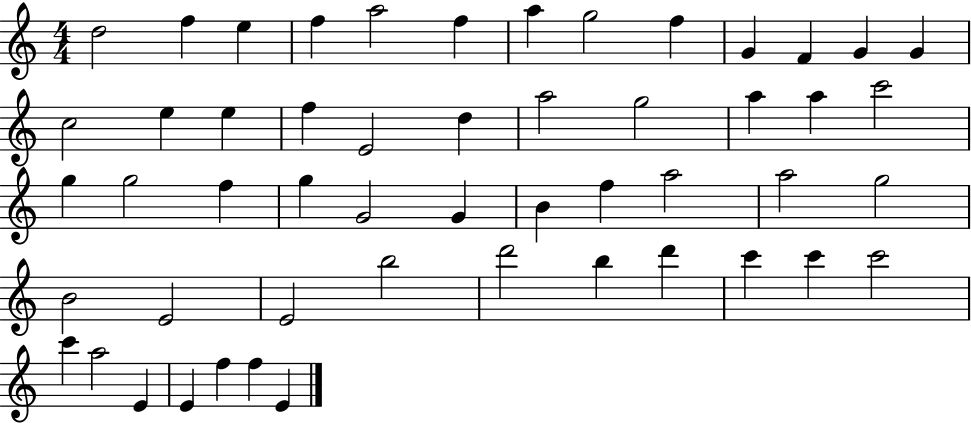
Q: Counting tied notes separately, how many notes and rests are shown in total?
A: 52